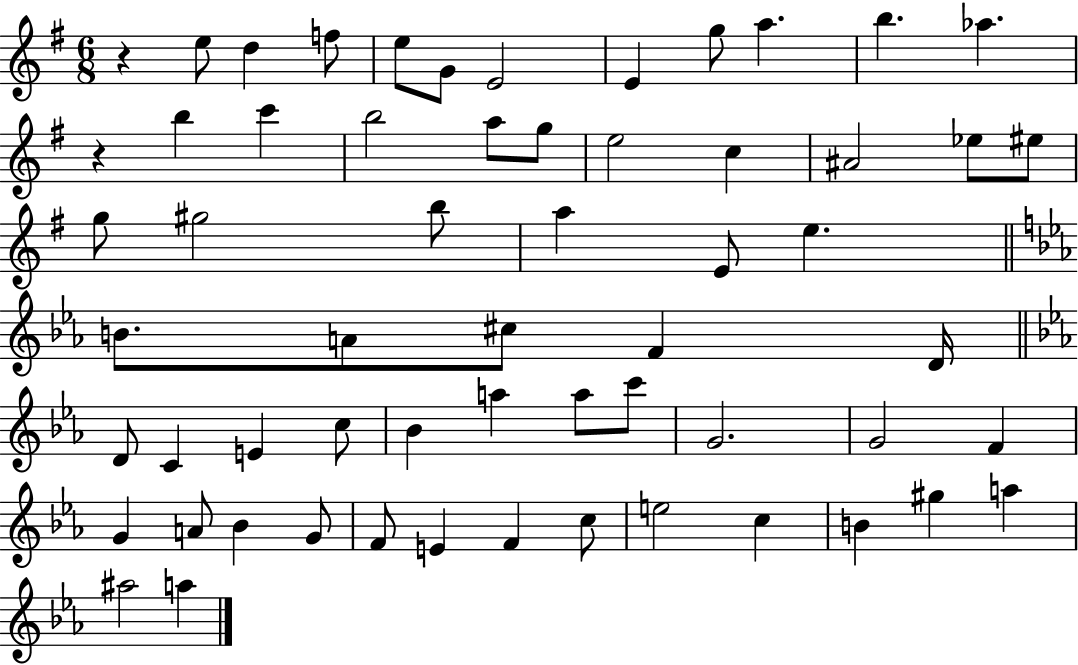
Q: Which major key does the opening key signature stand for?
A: G major